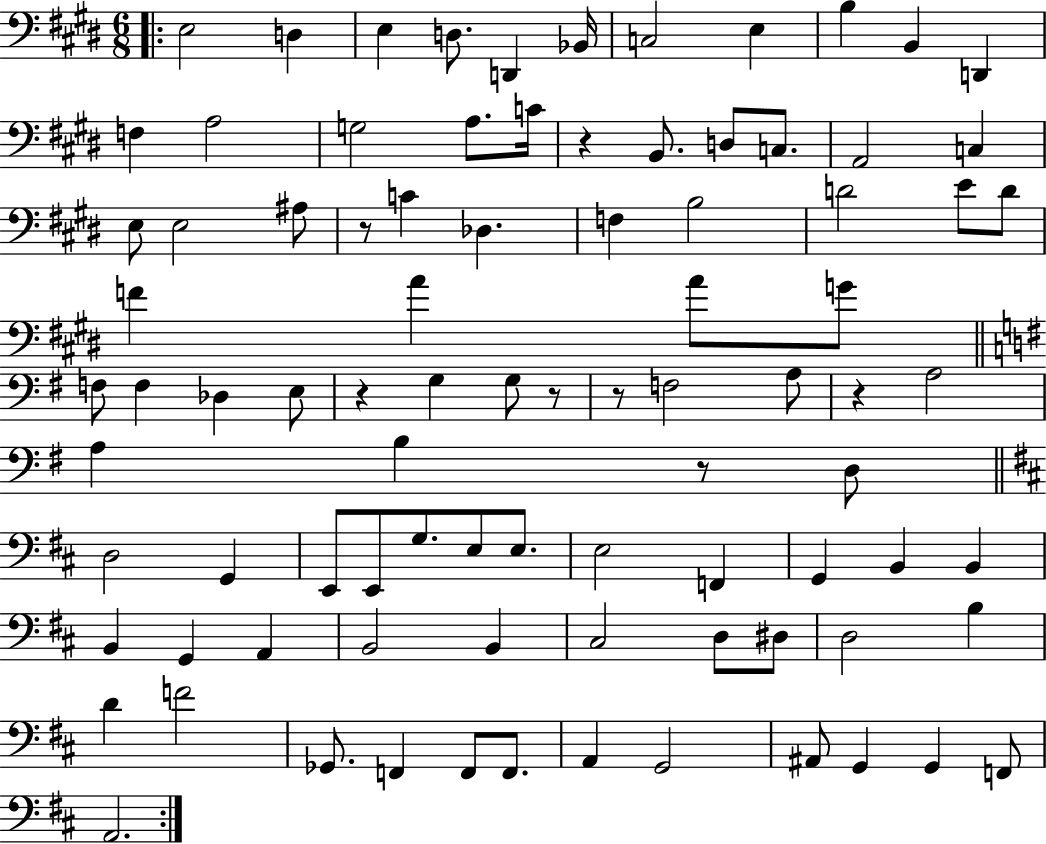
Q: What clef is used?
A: bass